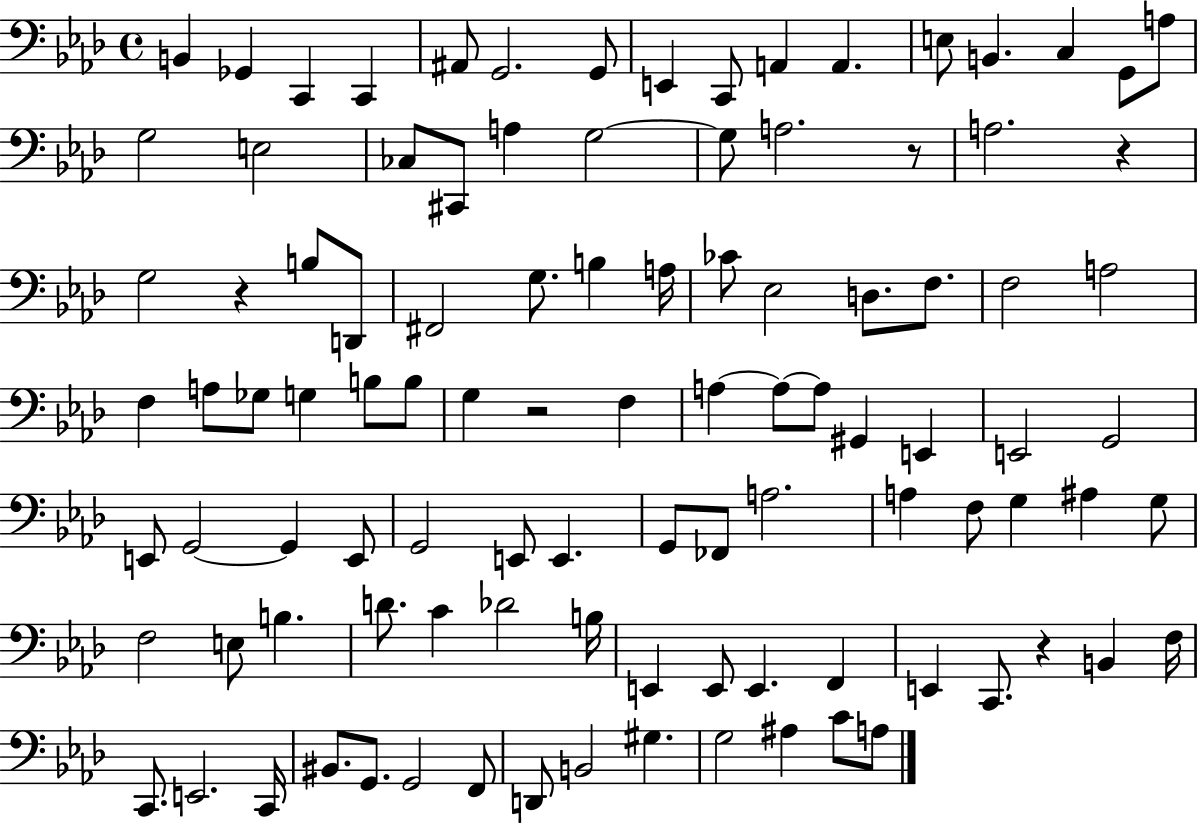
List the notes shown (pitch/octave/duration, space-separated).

B2/q Gb2/q C2/q C2/q A#2/e G2/h. G2/e E2/q C2/e A2/q A2/q. E3/e B2/q. C3/q G2/e A3/e G3/h E3/h Cb3/e C#2/e A3/q G3/h G3/e A3/h. R/e A3/h. R/q G3/h R/q B3/e D2/e F#2/h G3/e. B3/q A3/s Cb4/e Eb3/h D3/e. F3/e. F3/h A3/h F3/q A3/e Gb3/e G3/q B3/e B3/e G3/q R/h F3/q A3/q A3/e A3/e G#2/q E2/q E2/h G2/h E2/e G2/h G2/q E2/e G2/h E2/e E2/q. G2/e Fb2/e A3/h. A3/q F3/e G3/q A#3/q G3/e F3/h E3/e B3/q. D4/e. C4/q Db4/h B3/s E2/q E2/e E2/q. F2/q E2/q C2/e. R/q B2/q F3/s C2/e. E2/h. C2/s B#2/e. G2/e. G2/h F2/e D2/e B2/h G#3/q. G3/h A#3/q C4/e A3/e